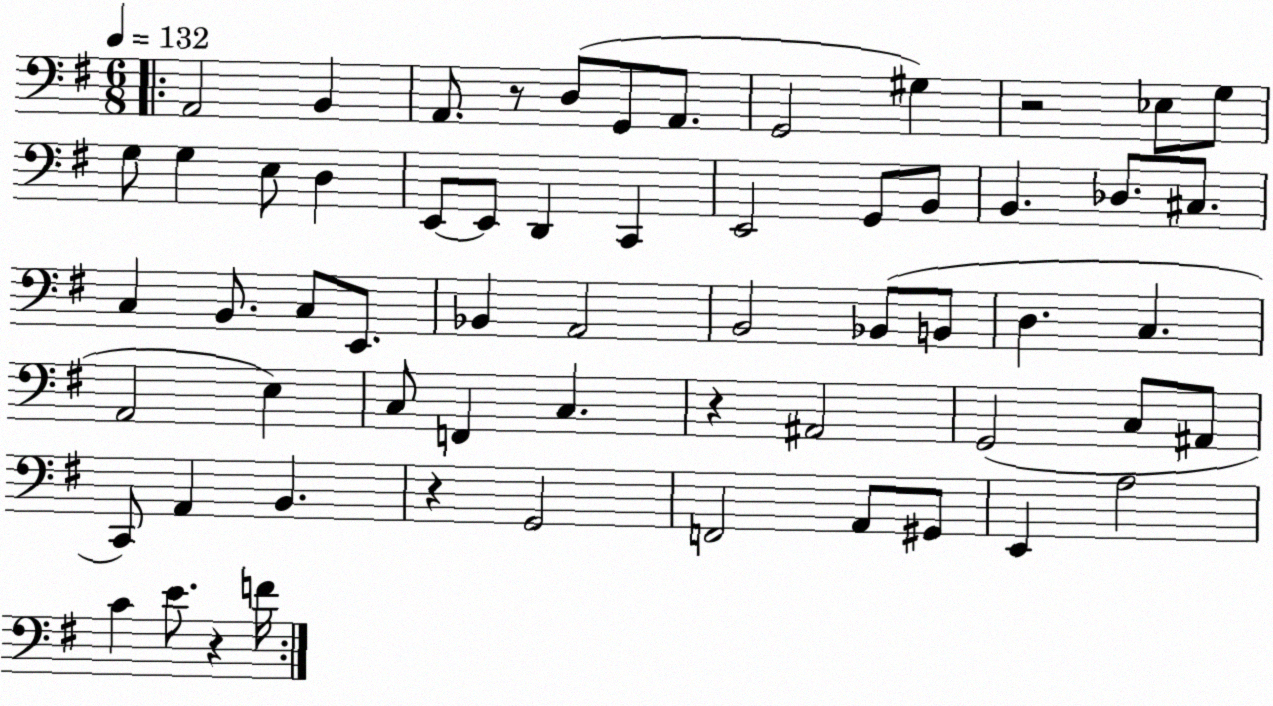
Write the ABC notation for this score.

X:1
T:
M:6/8
L:1/8
Q:1/4=132
K:G clef=bass
|: A,,4 B,,2 | A,,3/2 z (D, G,, A,,3/2 | G,,4 ^G,2) | z4 _E, G, |
G, G,2 E, D,2 | E,,- E,, D,,2 C,,2 | E,,4 G,, B,, | B,,3 _D,3/2 ^C,3/2 |
C,2 B,,3/2 C, E,,3/2 | _B,,2 A,,4 | B,,4 (_B,, =B,, | D,3 C,3 |
A,,4 E,2) | C, =F,,2 C,3 | z2 ^A,,4 | (G,,4 C, ^A,, |
C,,) A,,2 B,,3 | z2 G,,4 | =F,,4 A,, ^G,, | E,,2 A,4 |
C2 E3/2 z2 =F/2 :|